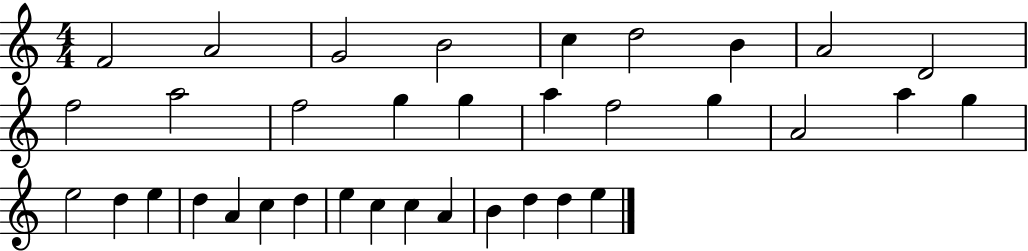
{
  \clef treble
  \numericTimeSignature
  \time 4/4
  \key c \major
  f'2 a'2 | g'2 b'2 | c''4 d''2 b'4 | a'2 d'2 | \break f''2 a''2 | f''2 g''4 g''4 | a''4 f''2 g''4 | a'2 a''4 g''4 | \break e''2 d''4 e''4 | d''4 a'4 c''4 d''4 | e''4 c''4 c''4 a'4 | b'4 d''4 d''4 e''4 | \break \bar "|."
}